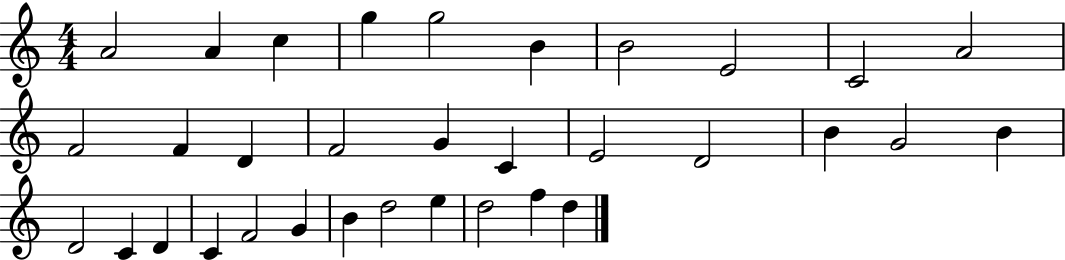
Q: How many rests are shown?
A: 0